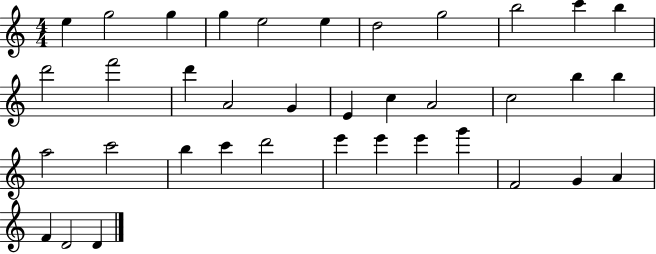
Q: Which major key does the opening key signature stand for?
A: C major